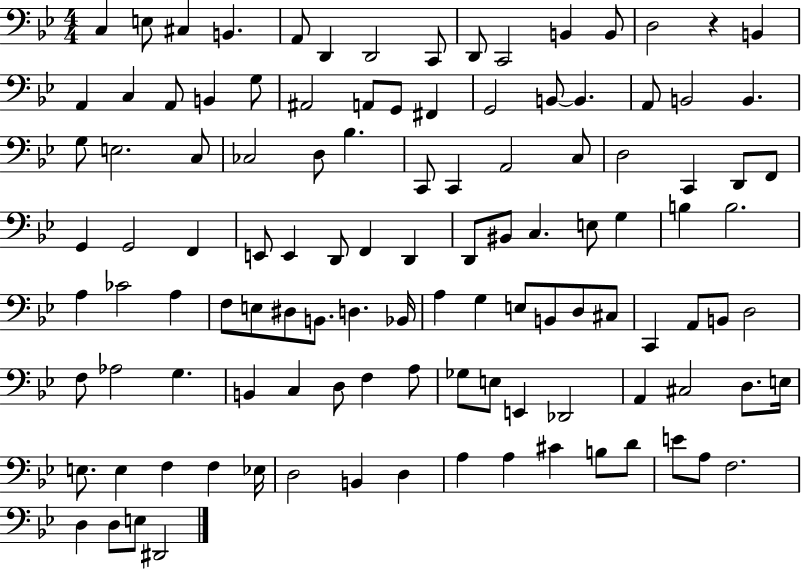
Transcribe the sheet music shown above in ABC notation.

X:1
T:
M:4/4
L:1/8
K:Bb clef=bass
C,2 =E, ^C,2 =B,,3 | A,, D,,2 D,,4 C,, | D,, C,,4 =B,,2 =B,, | D,4 z2 =B,,2 |
A,,2 C,2 A,, =B,,2 G, | ^A,,4 =A,, G,, ^F,,2 | G,,4 =B,,- =B,,3 | A,, =B,,4 =B,,3 |
G, =E,6 C, | _C,4 D, B,3 | C,, C,,2 A,,4 C, | D,4 C,,2 D,, F,, |
G,,2 G,,4 F,,2 | =E,, =E,,2 D,, F,,2 D,,2 | D,, ^B,, C,3 =E, G,2 | =B,2 =B,6 |
A,2 _C4 A,2 | F, =E, ^D, =B,,3/2 =D,3 _B,,/2 | A,2 G,2 =E, =B,, D, ^C, | C,,2 A,, =B,, D,4 |
F, _A,4 G,3 | =B,,2 C,2 D, F,2 A, | _G, =E, =E,,2 _D,,4 | A,,2 ^C,4 D,3/2 =E,/2 |
=E,3/2 =E,2 F,2 F,2 _E,/2 | D,4 =B,,2 D,2 | A,2 A,2 ^C2 =B, D | =E A, F,6 |
D,2 D, =E, ^D,,4 |]